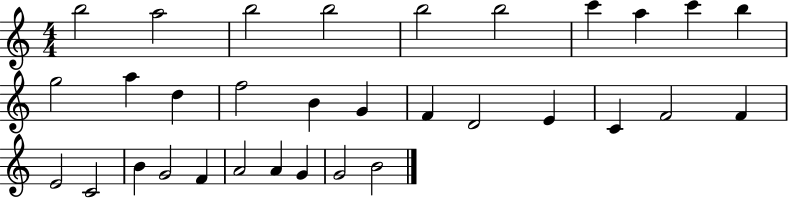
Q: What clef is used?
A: treble